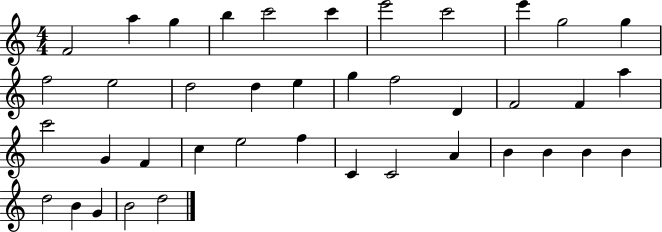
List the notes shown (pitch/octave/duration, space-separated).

F4/h A5/q G5/q B5/q C6/h C6/q E6/h C6/h E6/q G5/h G5/q F5/h E5/h D5/h D5/q E5/q G5/q F5/h D4/q F4/h F4/q A5/q C6/h G4/q F4/q C5/q E5/h F5/q C4/q C4/h A4/q B4/q B4/q B4/q B4/q D5/h B4/q G4/q B4/h D5/h